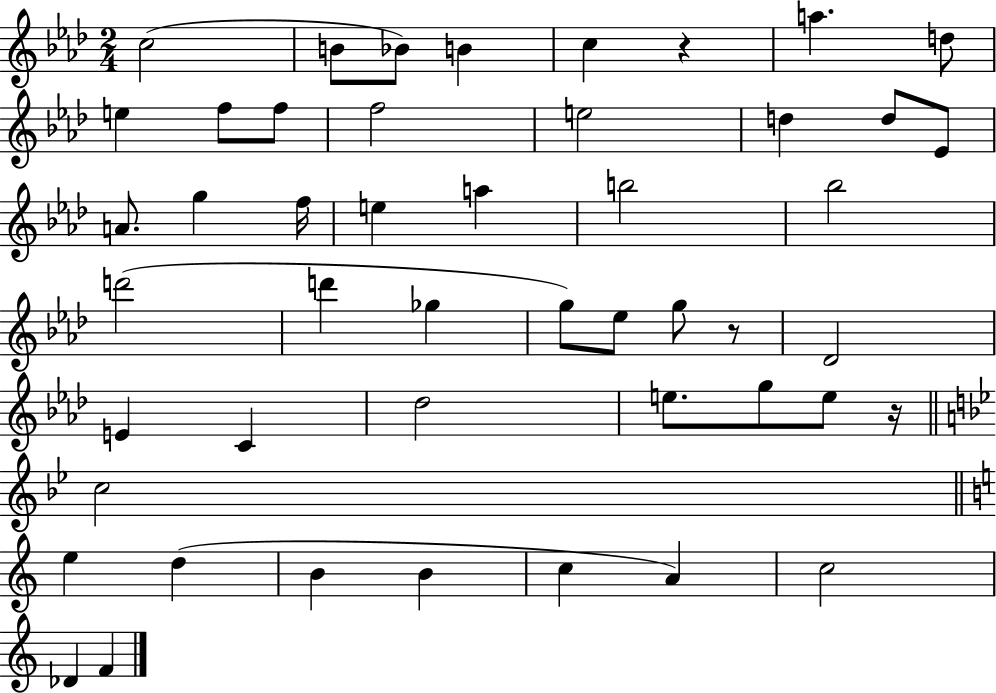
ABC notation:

X:1
T:
M:2/4
L:1/8
K:Ab
(c4 | =B _B) =B2 | c2 z2 | =a3 =d |
=e2 f f | f4 | =e4 | =d2 =d E |
=A3/2 g2 f/2 | =e2 =a2 | =b4 | b4 |
(=d'4 | =d'2 _g2 | g) e g z | D4 |
=E2 C2 | d4 | =e3/2 g =e z/2 ||
K:Gm
c4 ||
K:C
e2 (d2 | B2 B2 | c2 A2) | c4 |
_D2 F2 |]